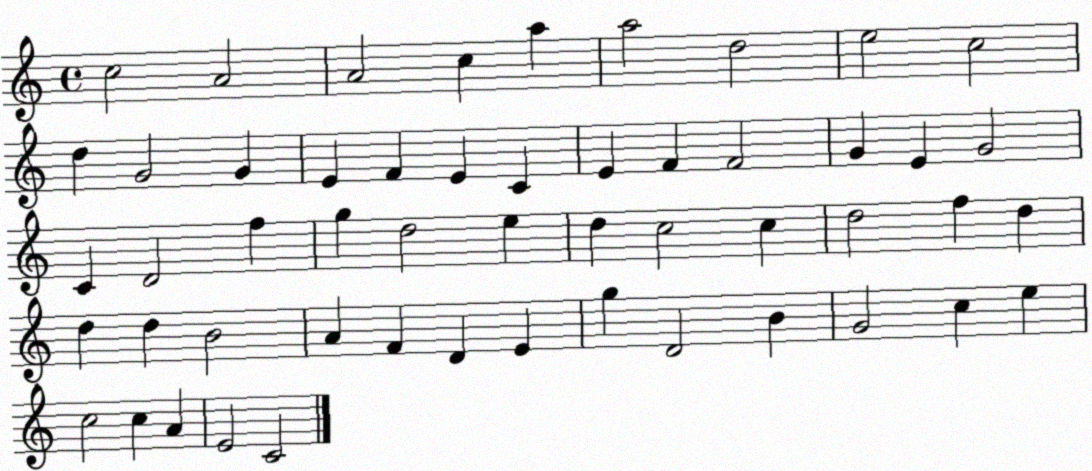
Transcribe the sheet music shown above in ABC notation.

X:1
T:
M:C
L:1/8
K:C
c4 A4 | A4 c2 a2 | a4 d4 | e4 c4 |
d2 G4 G2 | E2 F2 E2 C2 | E2 F2 F4 | G2 E2 G4 |
C2 D4 f2 | g2 d4 e2 | d2 c4 c2 | d4 f2 d2 |
d2 d2 B4 | A2 F2 D2 E2 | g2 D4 B2 | G4 c2 e2 |
c4 c2 A2 | E4 C4 |]